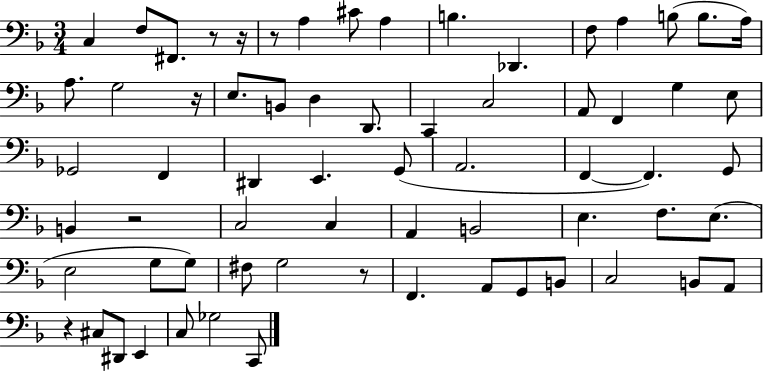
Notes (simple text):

C3/q F3/e F#2/e. R/e R/s R/e A3/q C#4/e A3/q B3/q. Db2/q. F3/e A3/q B3/e B3/e. A3/s A3/e. G3/h R/s E3/e. B2/e D3/q D2/e. C2/q C3/h A2/e F2/q G3/q E3/e Gb2/h F2/q D#2/q E2/q. G2/e A2/h. F2/q F2/q. G2/e B2/q R/h C3/h C3/q A2/q B2/h E3/q. F3/e. E3/e. E3/h G3/e G3/e F#3/e G3/h R/e F2/q. A2/e G2/e B2/e C3/h B2/e A2/e R/q C#3/e D#2/e E2/q C3/e Gb3/h C2/e